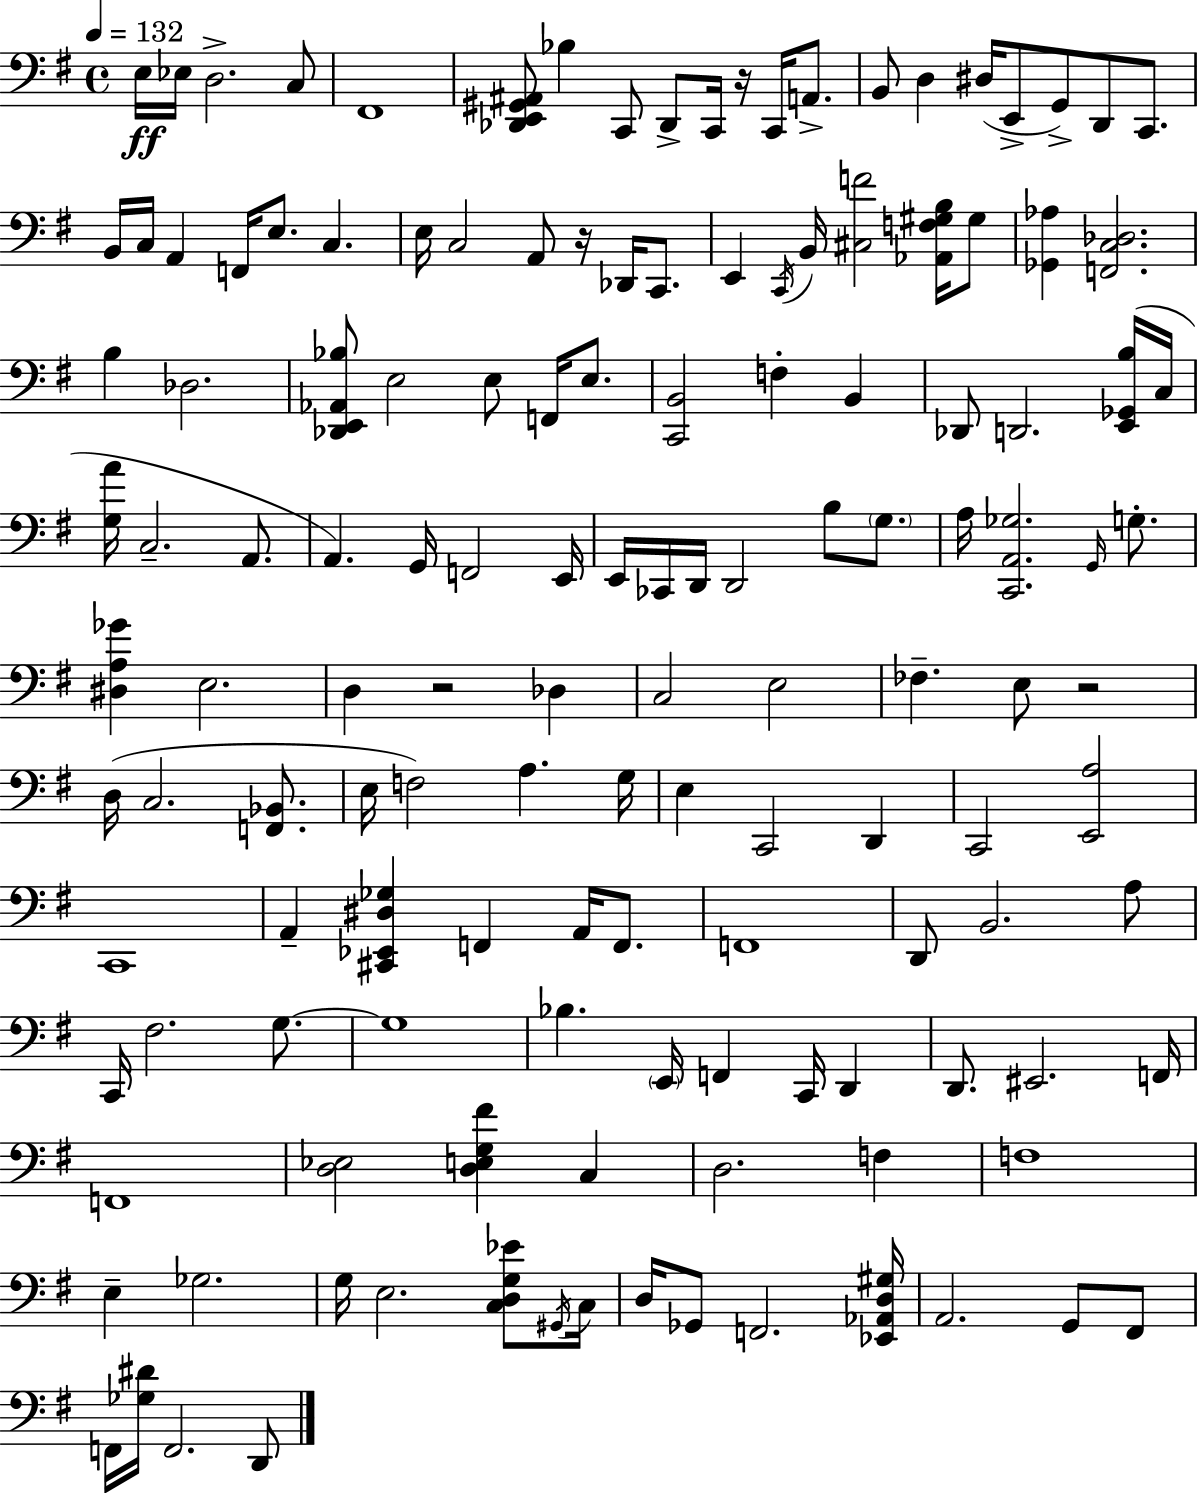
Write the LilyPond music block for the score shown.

{
  \clef bass
  \time 4/4
  \defaultTimeSignature
  \key g \major
  \tempo 4 = 132
  e16\ff ees16 d2.-> c8 | fis,1 | <des, e, gis, ais,>8 bes4 c,8 des,8-> c,16 r16 c,16 a,8.-> | b,8 d4 dis16( e,8-> g,8->) d,8 c,8. | \break b,16 c16 a,4 f,16 e8. c4. | e16 c2 a,8 r16 des,16 c,8. | e,4 \acciaccatura { c,16 } b,16 <cis f'>2 <aes, f gis b>16 gis8 | <ges, aes>4 <f, c des>2. | \break b4 des2. | <des, e, aes, bes>8 e2 e8 f,16 e8. | <c, b,>2 f4-. b,4 | des,8 d,2. <e, ges, b>16( c16 | \break <g a'>16 c2.-- a,8. | a,4.) g,16 f,2 e,16 | e,16 ces,16 d,16 d,2 b8 \parenthesize g8. | a16 <c, a, ges>2. \grace { g,16 } g8.-. | \break <dis a ges'>4 e2. | d4 r2 des4 | c2 e2 | fes4.-- e8 r2 | \break d16( c2. <f, bes,>8. | e16 f2) a4. g16 | e4 c,2 d,4 | c,2 <e, a>2 | \break c,1 | a,4-- <cis, ees, dis ges>4 f,4 a,16 f,8. | f,1 | d,8 b,2. a8 | \break c,16 fis2. g8.~ | g1 | bes4. \parenthesize e,16 f,4 c,16 d,4 | d,8. eis,2. f,16 | \break f,1 | <d ees>2 <d e g fis'>4 c4 | d2. f4 | f1 | \break e4-- ges2. | g16 e2. <c d g ees'>8 \acciaccatura { gis,16 } c16 | d16 ges,8 f,2. <ees, aes, d gis>16 | a,2. g,8 fis,8 | \break f,16 <ges dis'>16 f,2. d,8 | \bar "|."
}